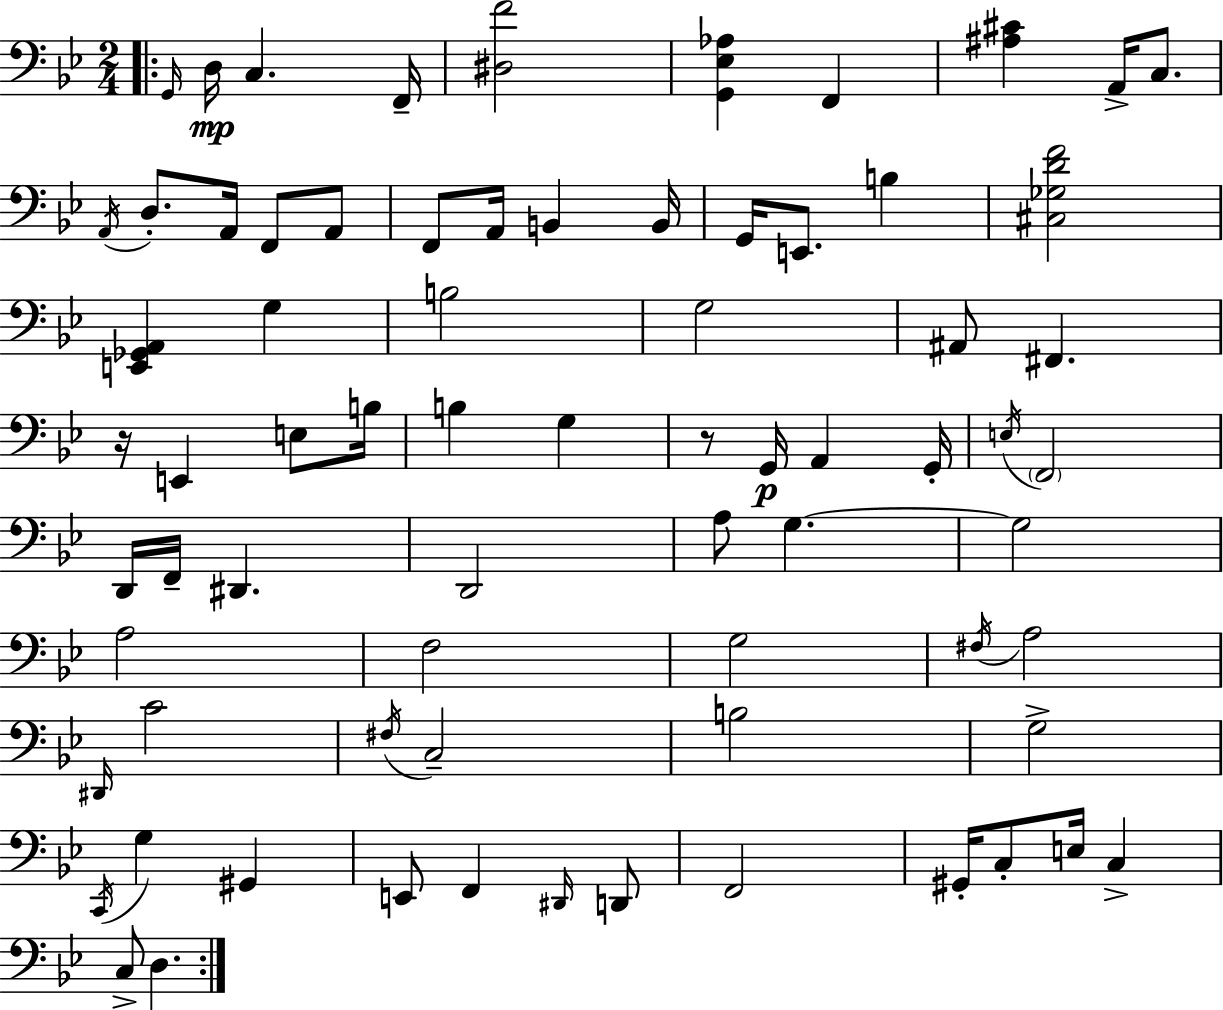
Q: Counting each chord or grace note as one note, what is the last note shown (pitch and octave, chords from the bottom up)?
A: D3